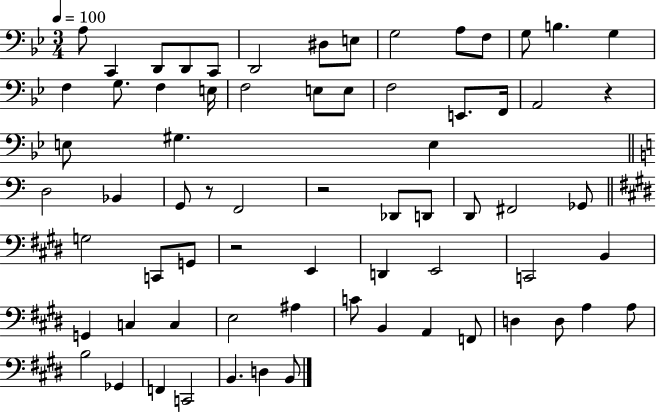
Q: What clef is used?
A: bass